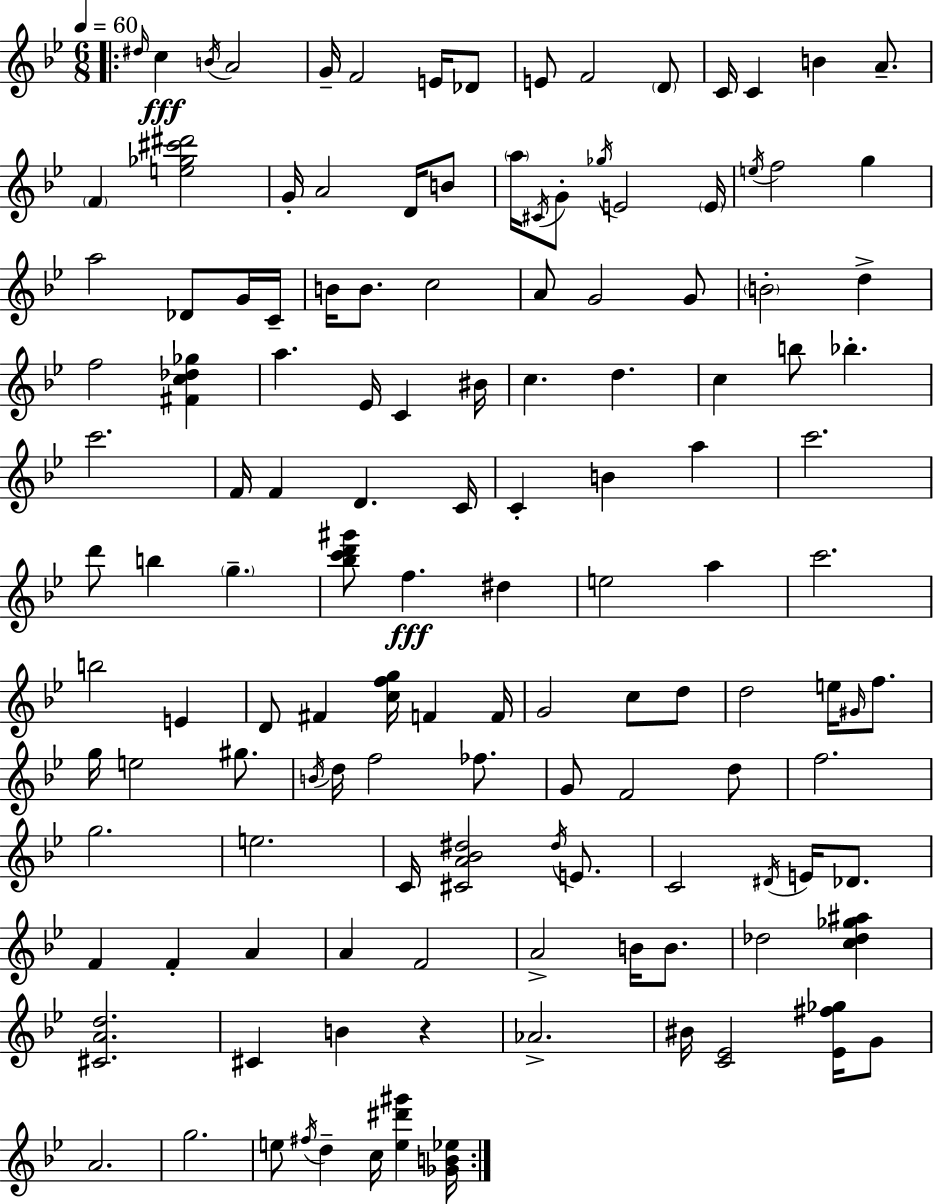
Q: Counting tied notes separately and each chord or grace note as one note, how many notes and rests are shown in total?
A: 133